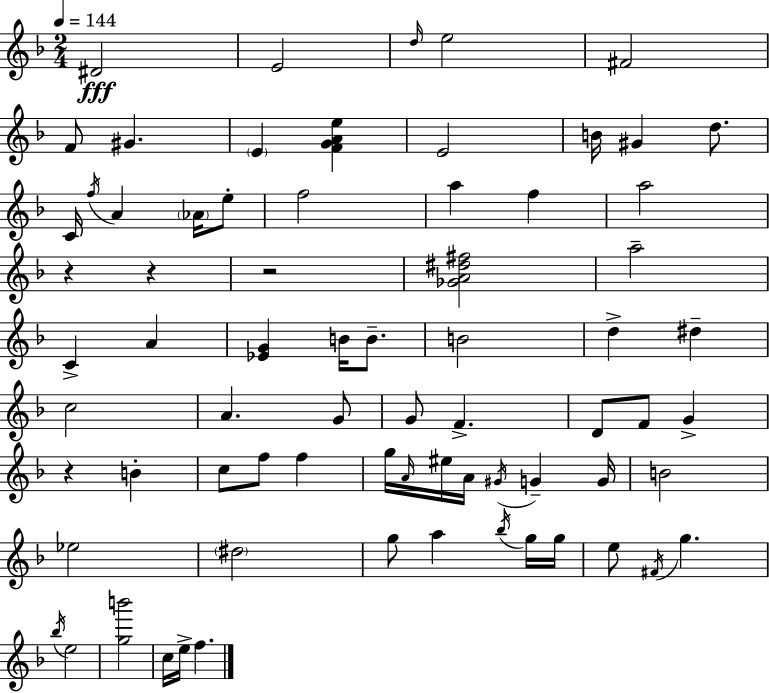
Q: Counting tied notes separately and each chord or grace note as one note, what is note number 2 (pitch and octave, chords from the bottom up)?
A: E4